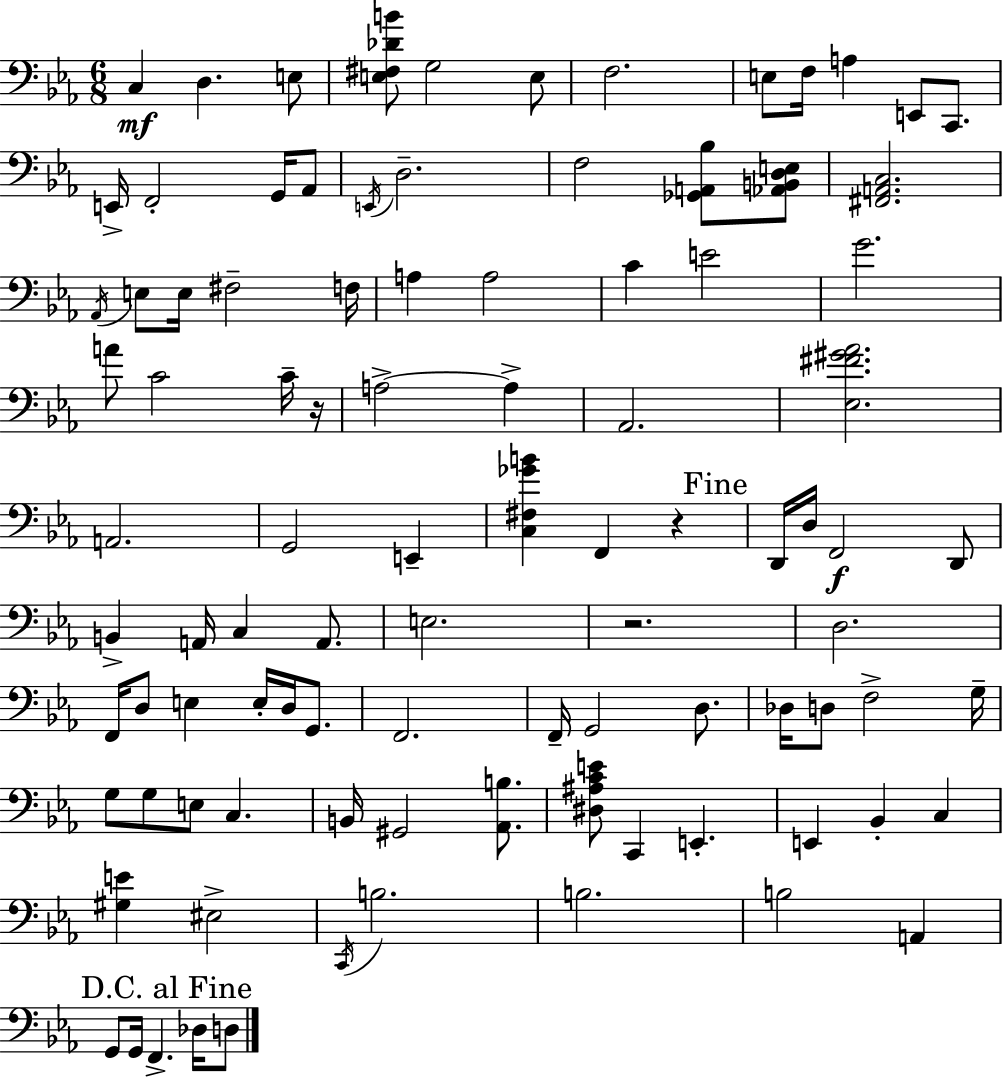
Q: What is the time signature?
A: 6/8